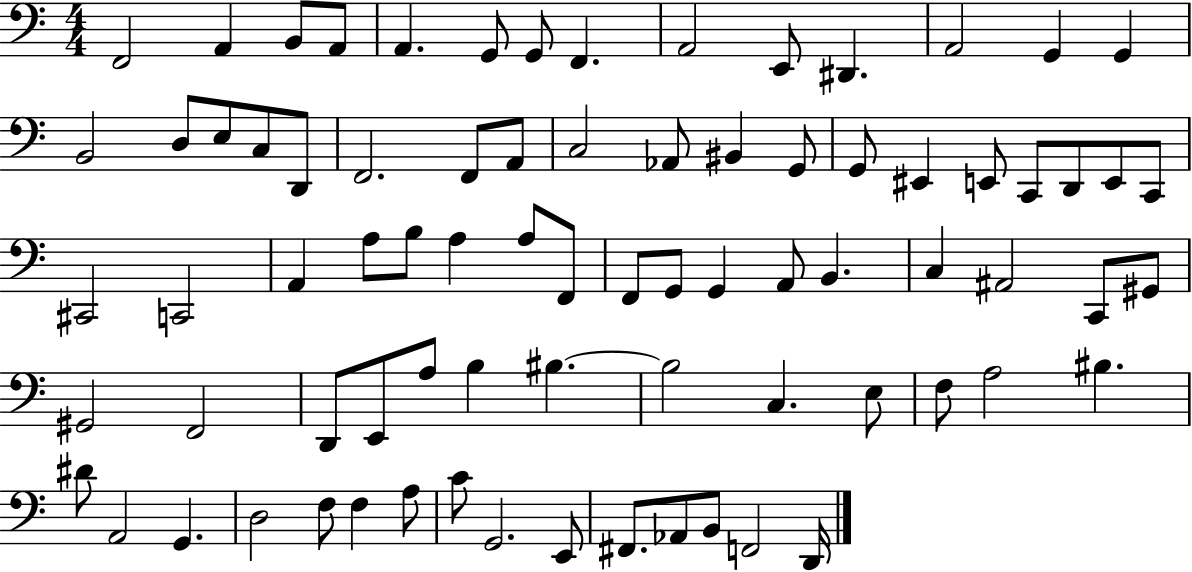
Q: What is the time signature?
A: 4/4